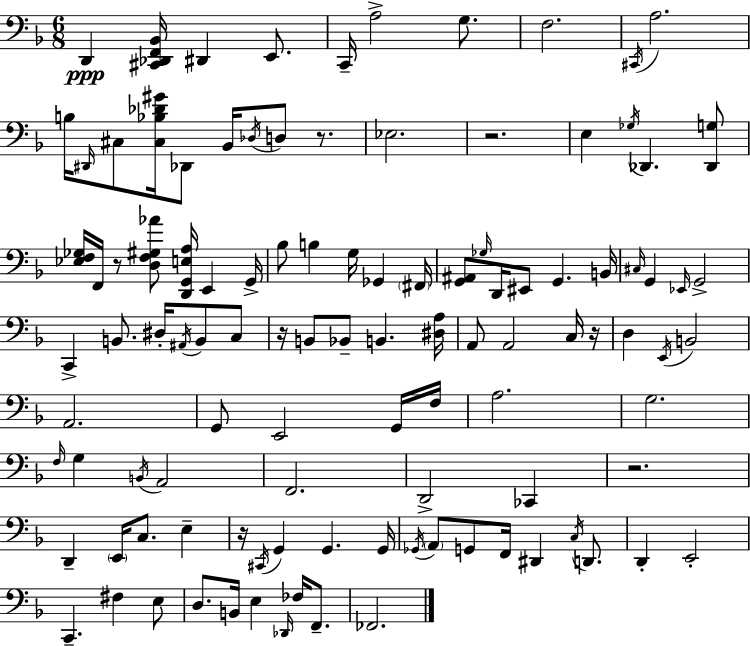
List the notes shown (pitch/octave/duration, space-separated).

D2/q [C#2,Db2,F2,Bb2]/s D#2/q E2/e. C2/s A3/h G3/e. F3/h. {C#2/s} A3/h. B3/s {D#2/s} C#3/e [C#3,Bb3,Db4,G#4]/s Db2/e Bb2/s {Db3/s} D3/e R/e. Eb3/h. R/h. E3/q {Gb3/s} Db2/q. [Db2,G3]/e [Eb3,F3,Gb3]/s F2/s R/e [D3,F3,G#3,Ab4]/e [D2,G2,E3,A3]/s E2/q G2/s Bb3/e B3/q G3/s Gb2/q F#2/s [G2,A#2]/e {Gb3/s} D2/s E#2/e G2/q. B2/s {C#3/s} G2/q {Eb2/s} G2/h C2/q B2/e. D#3/s {A#2/s} B2/e C3/e R/s B2/e Bb2/e B2/q. [D#3,A3]/s A2/e A2/h C3/s R/s D3/q {E2/s} B2/h A2/h. G2/e E2/h G2/s F3/s A3/h. G3/h. {F3/s} G3/q {B2/s} A2/h F2/h. D2/h Cb2/q R/h. D2/q E2/s C3/e. E3/q R/s {C#2/s} G2/q G2/q. G2/s {Gb2/s} A2/e G2/e F2/s D#2/q {C3/s} D2/e. D2/q E2/h C2/q. F#3/q E3/e D3/e. B2/s E3/q {Db2/s} Fb3/s F2/e. Fb2/h.